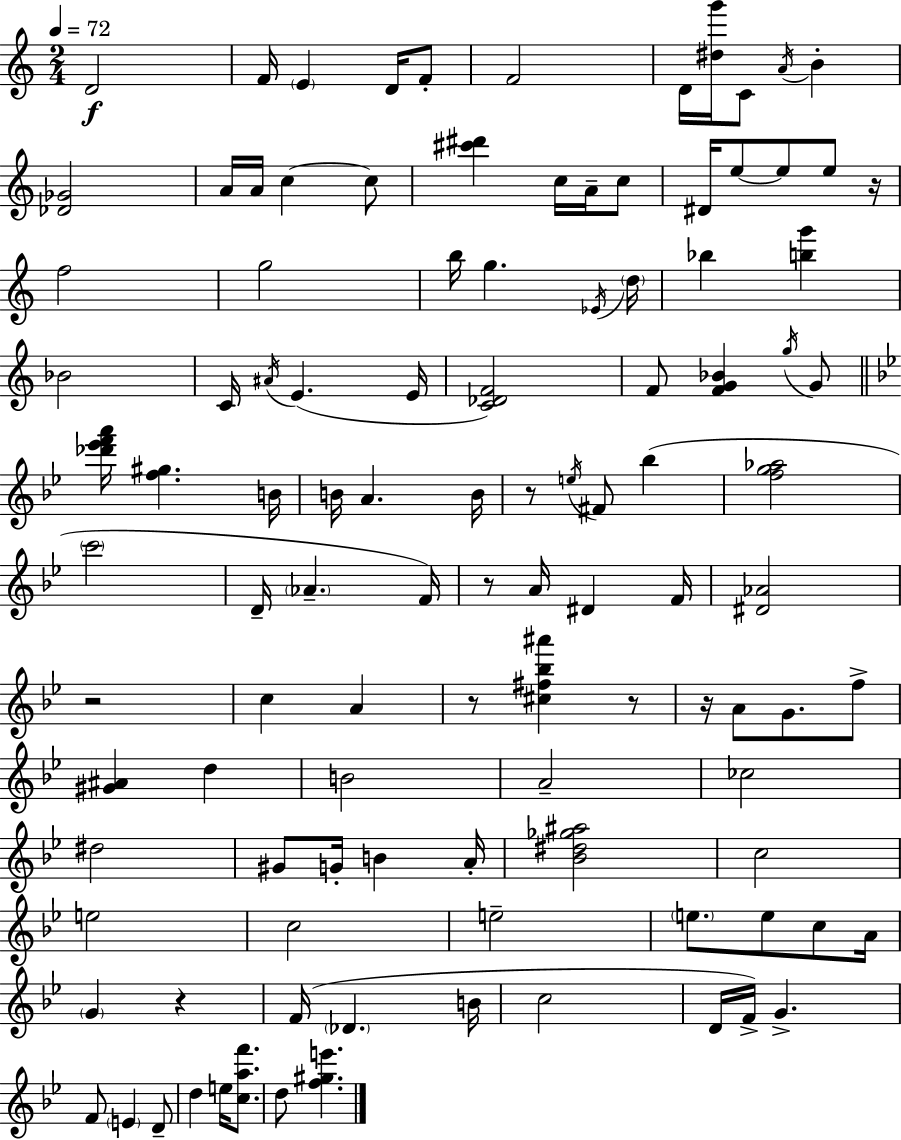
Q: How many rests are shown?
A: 8